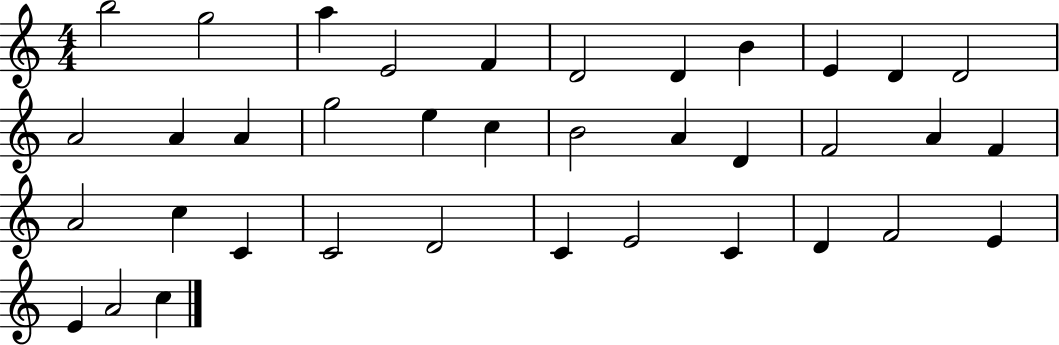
{
  \clef treble
  \numericTimeSignature
  \time 4/4
  \key c \major
  b''2 g''2 | a''4 e'2 f'4 | d'2 d'4 b'4 | e'4 d'4 d'2 | \break a'2 a'4 a'4 | g''2 e''4 c''4 | b'2 a'4 d'4 | f'2 a'4 f'4 | \break a'2 c''4 c'4 | c'2 d'2 | c'4 e'2 c'4 | d'4 f'2 e'4 | \break e'4 a'2 c''4 | \bar "|."
}